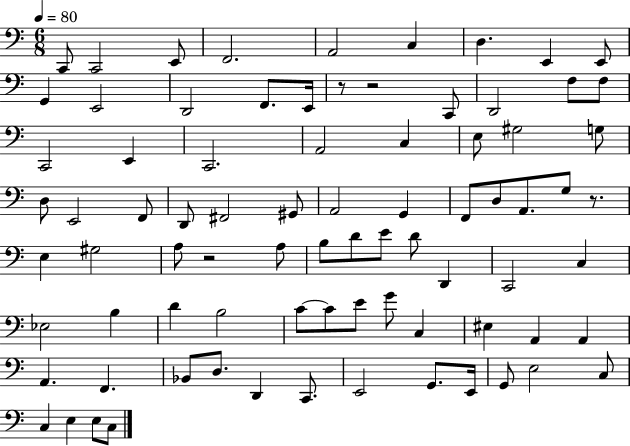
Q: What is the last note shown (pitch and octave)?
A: C3